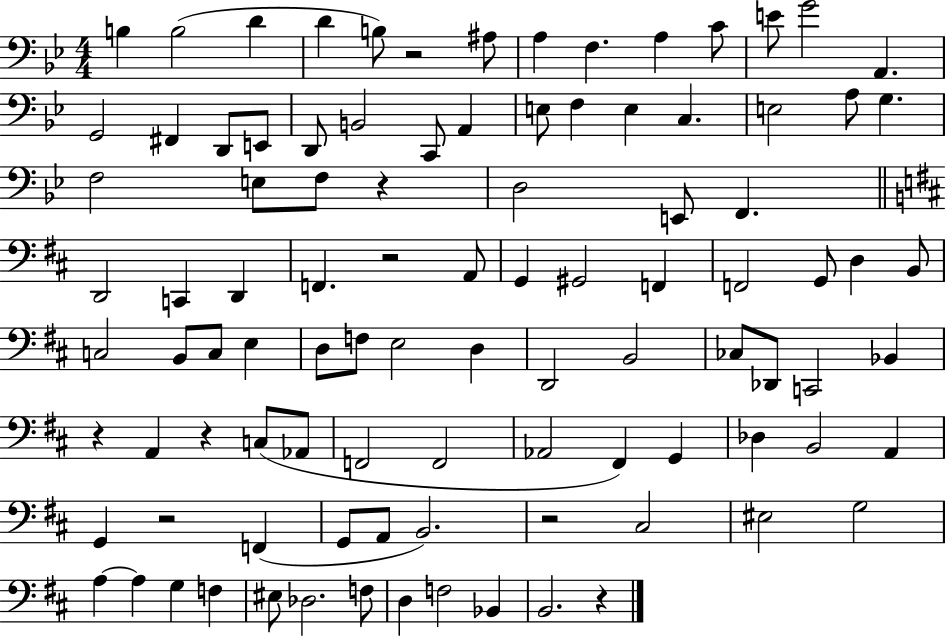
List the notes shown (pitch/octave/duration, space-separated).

B3/q B3/h D4/q D4/q B3/e R/h A#3/e A3/q F3/q. A3/q C4/e E4/e G4/h A2/q. G2/h F#2/q D2/e E2/e D2/e B2/h C2/e A2/q E3/e F3/q E3/q C3/q. E3/h A3/e G3/q. F3/h E3/e F3/e R/q D3/h E2/e F2/q. D2/h C2/q D2/q F2/q. R/h A2/e G2/q G#2/h F2/q F2/h G2/e D3/q B2/e C3/h B2/e C3/e E3/q D3/e F3/e E3/h D3/q D2/h B2/h Cb3/e Db2/e C2/h Bb2/q R/q A2/q R/q C3/e Ab2/e F2/h F2/h Ab2/h F#2/q G2/q Db3/q B2/h A2/q G2/q R/h F2/q G2/e A2/e B2/h. R/h C#3/h E#3/h G3/h A3/q A3/q G3/q F3/q E#3/e Db3/h. F3/e D3/q F3/h Bb2/q B2/h. R/q